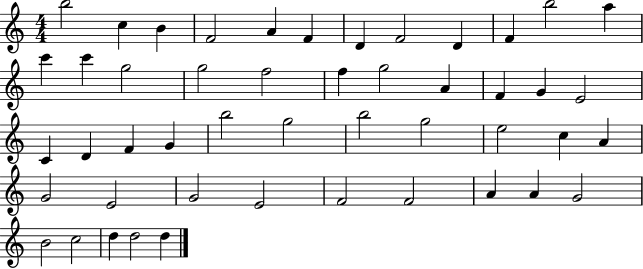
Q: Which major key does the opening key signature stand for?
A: C major